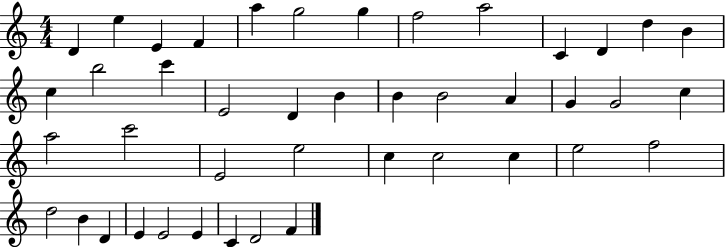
D4/q E5/q E4/q F4/q A5/q G5/h G5/q F5/h A5/h C4/q D4/q D5/q B4/q C5/q B5/h C6/q E4/h D4/q B4/q B4/q B4/h A4/q G4/q G4/h C5/q A5/h C6/h E4/h E5/h C5/q C5/h C5/q E5/h F5/h D5/h B4/q D4/q E4/q E4/h E4/q C4/q D4/h F4/q